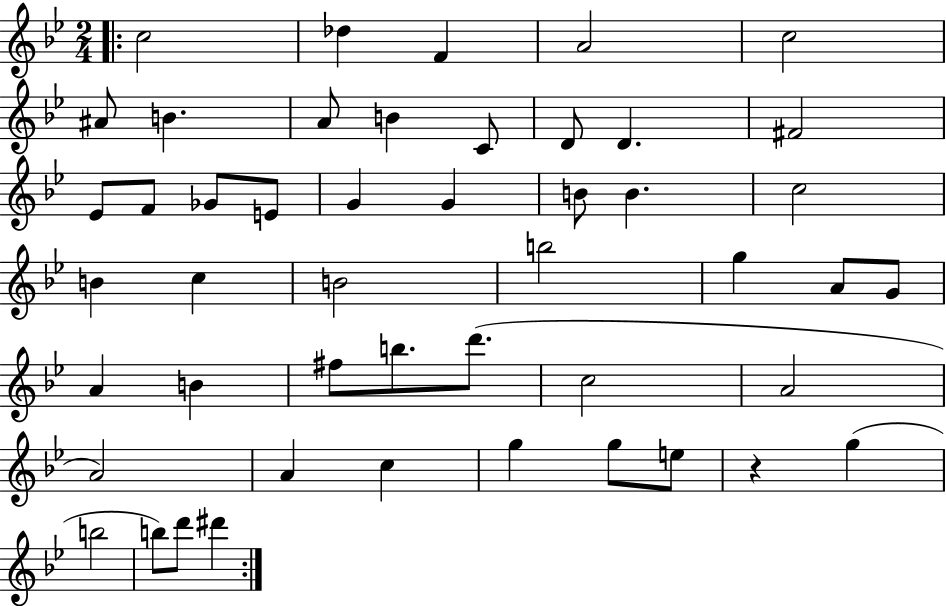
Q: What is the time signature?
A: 2/4